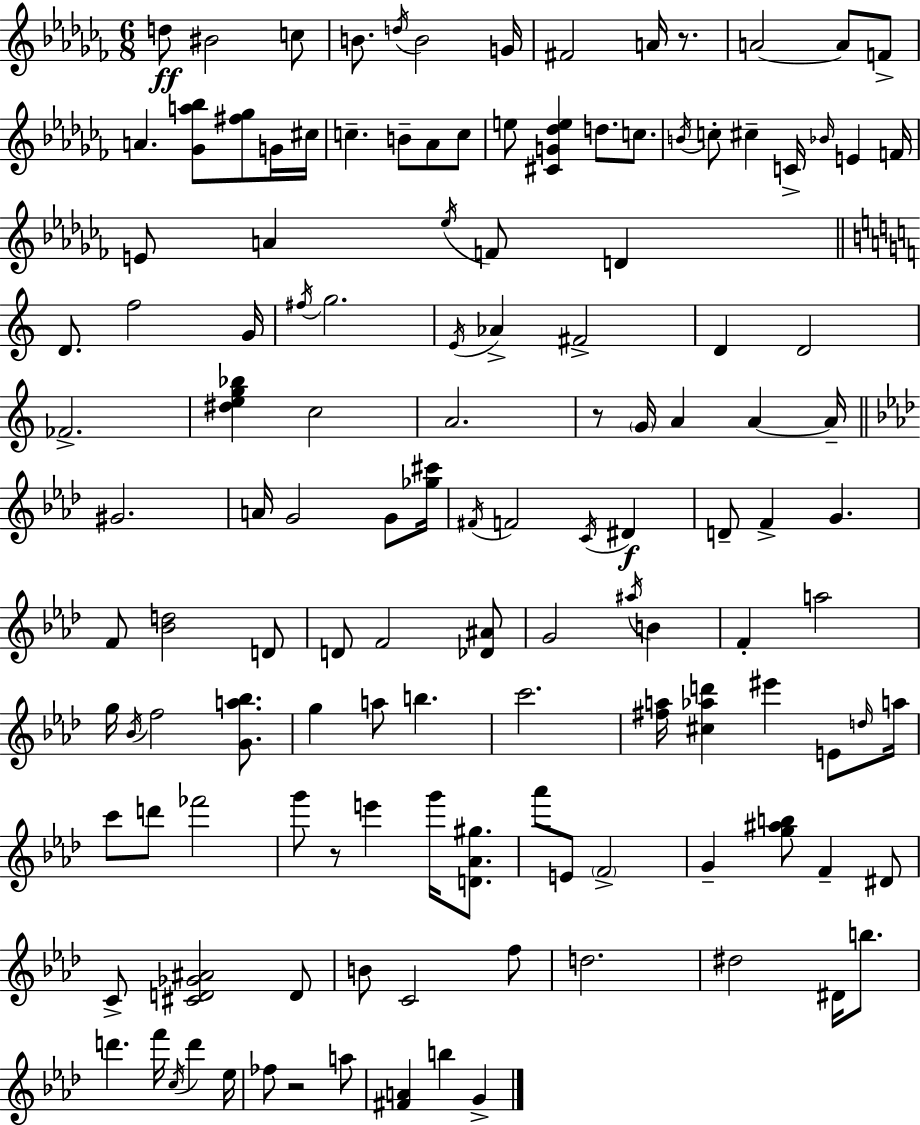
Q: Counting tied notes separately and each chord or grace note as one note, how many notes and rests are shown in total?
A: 130